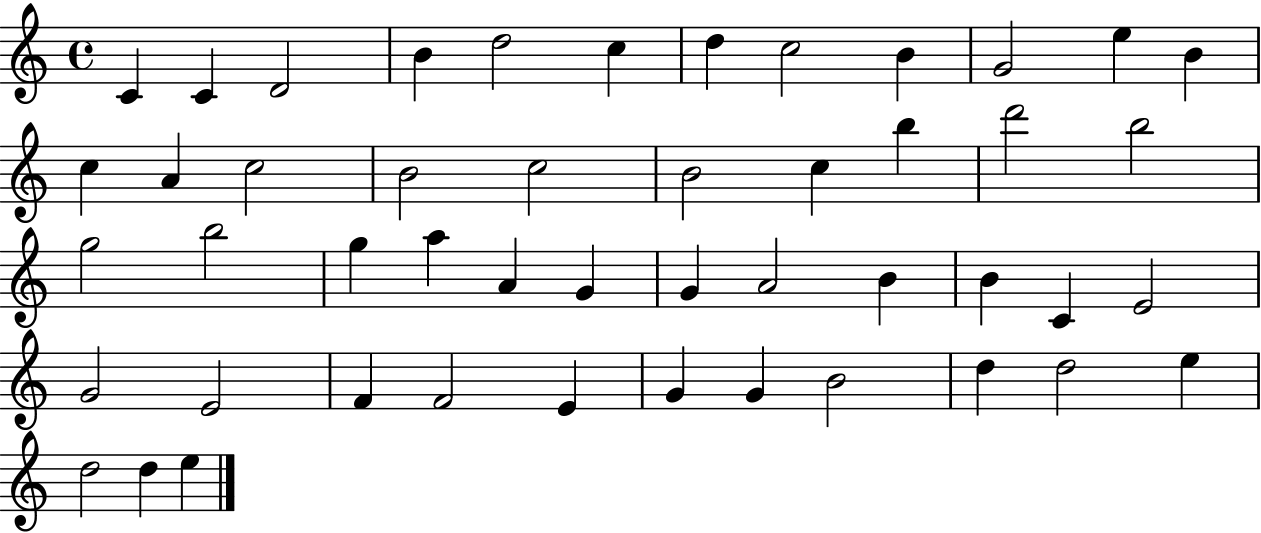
{
  \clef treble
  \time 4/4
  \defaultTimeSignature
  \key c \major
  c'4 c'4 d'2 | b'4 d''2 c''4 | d''4 c''2 b'4 | g'2 e''4 b'4 | \break c''4 a'4 c''2 | b'2 c''2 | b'2 c''4 b''4 | d'''2 b''2 | \break g''2 b''2 | g''4 a''4 a'4 g'4 | g'4 a'2 b'4 | b'4 c'4 e'2 | \break g'2 e'2 | f'4 f'2 e'4 | g'4 g'4 b'2 | d''4 d''2 e''4 | \break d''2 d''4 e''4 | \bar "|."
}